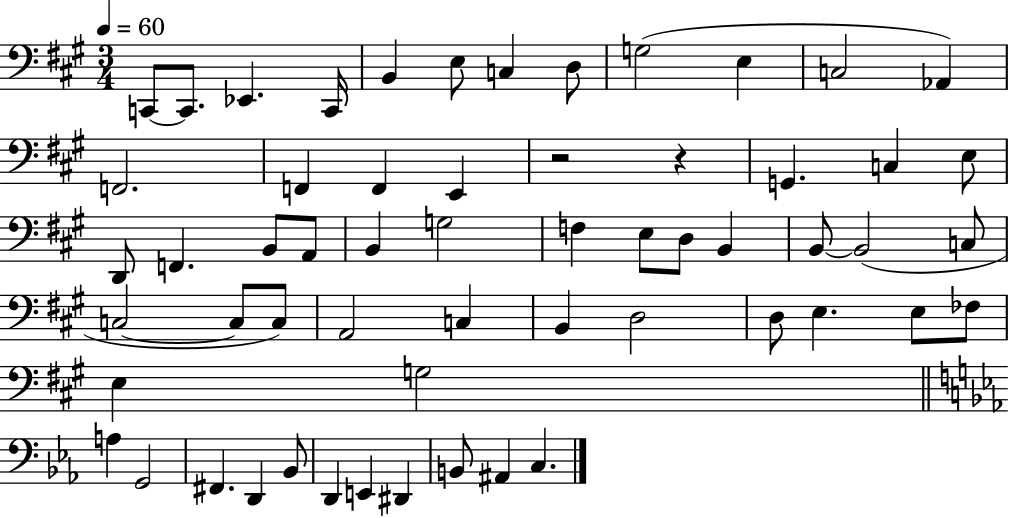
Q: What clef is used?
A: bass